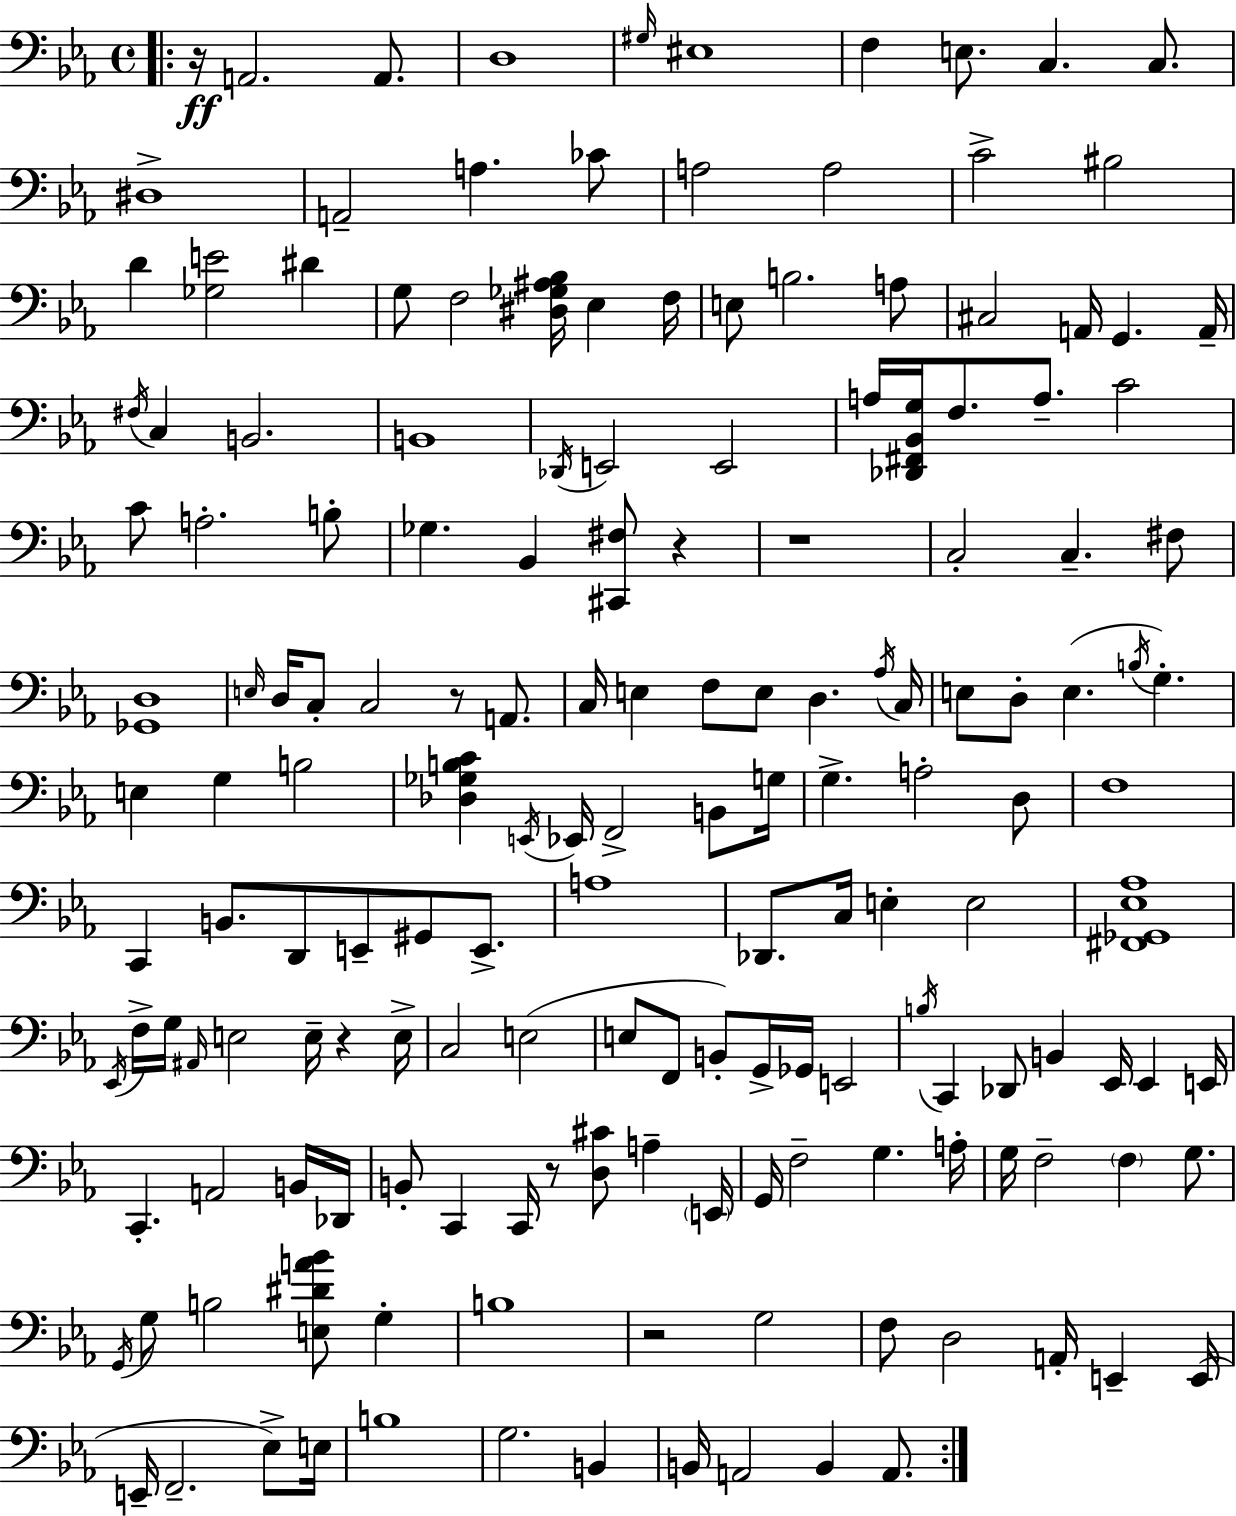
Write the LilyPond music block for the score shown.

{
  \clef bass
  \time 4/4
  \defaultTimeSignature
  \key ees \major
  \repeat volta 2 { \bar ".|:" r16\ff a,2. a,8. | d1 | \grace { gis16 } eis1 | f4 e8. c4. c8. | \break dis1-> | a,2-- a4. ces'8 | a2 a2 | c'2-> bis2 | \break d'4 <ges e'>2 dis'4 | g8 f2 <dis ges ais bes>16 ees4 f16 | e8 b2. a8 | cis2 a,16 g,4. a,16-- | \break \acciaccatura { fis16 } c4 b,2. | b,1 | \acciaccatura { des,16 } e,2 e,2 | a16 <des, fis, bes, g>16 f8. a8.-- c'2 | \break c'8 a2.-. b8-. | ges4. bes,4 <cis, fis>8 r4 | r1 | c2-. c4.-- fis8 | \break <ges, d>1 | \grace { e16 } d16 c8-. c2 r8 a,8. | c16 e4 f8 e8 d4. \acciaccatura { aes16 } c16 | e8 d8-. e4.( \acciaccatura { b16 } g4.-.) | \break e4 g4 b2 | <des ges b c'>4 \acciaccatura { e,16 } ees,16 f,2-> b,8 g16 | g4.-> a2-. d8 | f1 | \break c,4 b,8. d,8 e,8-- gis,8 e,8.-> | a1 | des,8. c16 e4-. e2 | <fis, ges, ees aes>1 | \break \acciaccatura { ees,16 } f16-> g16 \grace { ais,16 } e2 e16-- r4 e16-> | c2 e2( | e8 f,8 b,8-.) g,16-> ges,16 e,2 | \acciaccatura { b16 } c,4 des,8 b,4 ees,16 ees,4 e,16 | \break c,4.-. a,2 b,16 des,16 | b,8-. c,4 c,16 r8 <d cis'>8 a4-- \parenthesize e,16 | g,16 f2-- g4. a16-. | g16 f2-- \parenthesize f4 g8. | \break \acciaccatura { g,16 } g8 b2 <e dis' a' bes'>8 g4-. | b1 | r2 g2 | f8 d2 a,16-. e,4-- e,16( | \break e,16-- f,2.-- ees8->) e16 | b1 | g2. b,4 | b,16 a,2 b,4 a,8. | \break }
}